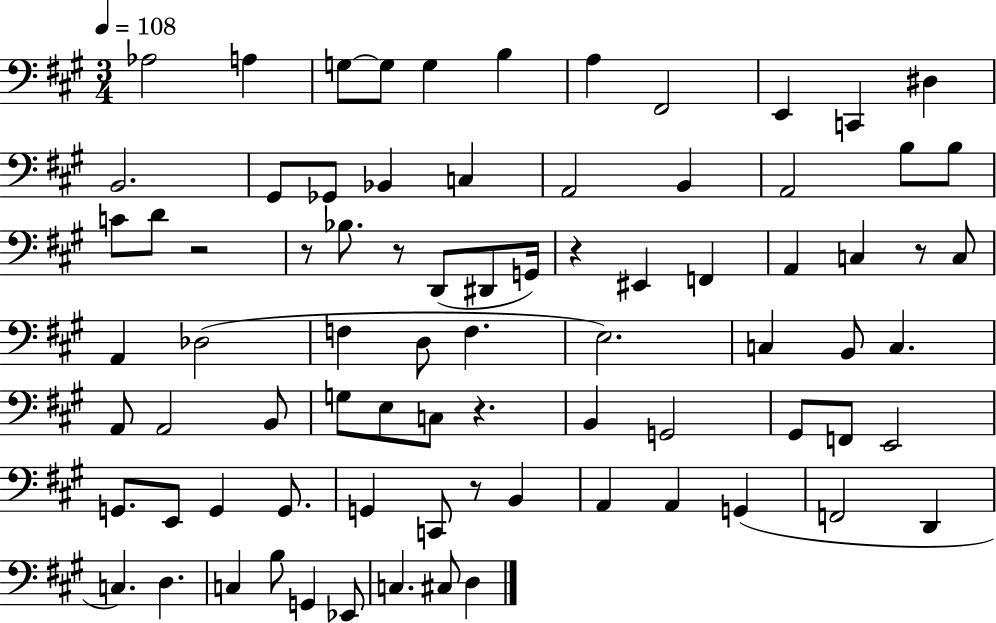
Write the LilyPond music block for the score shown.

{
  \clef bass
  \numericTimeSignature
  \time 3/4
  \key a \major
  \tempo 4 = 108
  aes2 a4 | g8~ g8 g4 b4 | a4 fis,2 | e,4 c,4 dis4 | \break b,2. | gis,8 ges,8 bes,4 c4 | a,2 b,4 | a,2 b8 b8 | \break c'8 d'8 r2 | r8 bes8. r8 d,8( dis,8 g,16) | r4 eis,4 f,4 | a,4 c4 r8 c8 | \break a,4 des2( | f4 d8 f4. | e2.) | c4 b,8 c4. | \break a,8 a,2 b,8 | g8 e8 c8 r4. | b,4 g,2 | gis,8 f,8 e,2 | \break g,8. e,8 g,4 g,8. | g,4 c,8 r8 b,4 | a,4 a,4 g,4( | f,2 d,4 | \break c4.) d4. | c4 b8 g,4 ees,8 | c4. cis8 d4 | \bar "|."
}